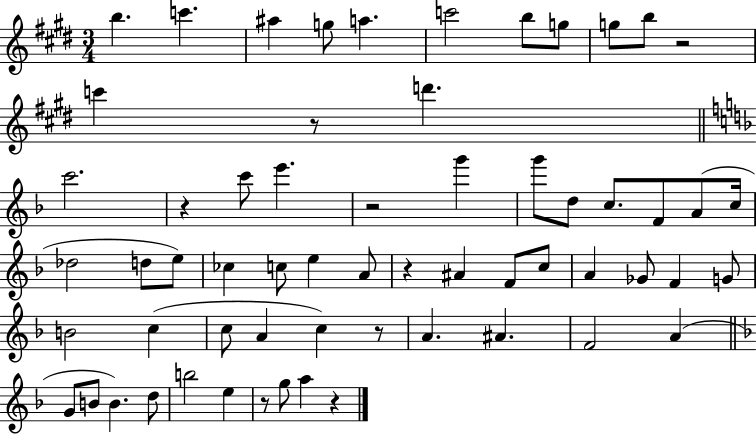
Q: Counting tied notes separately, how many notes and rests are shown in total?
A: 61